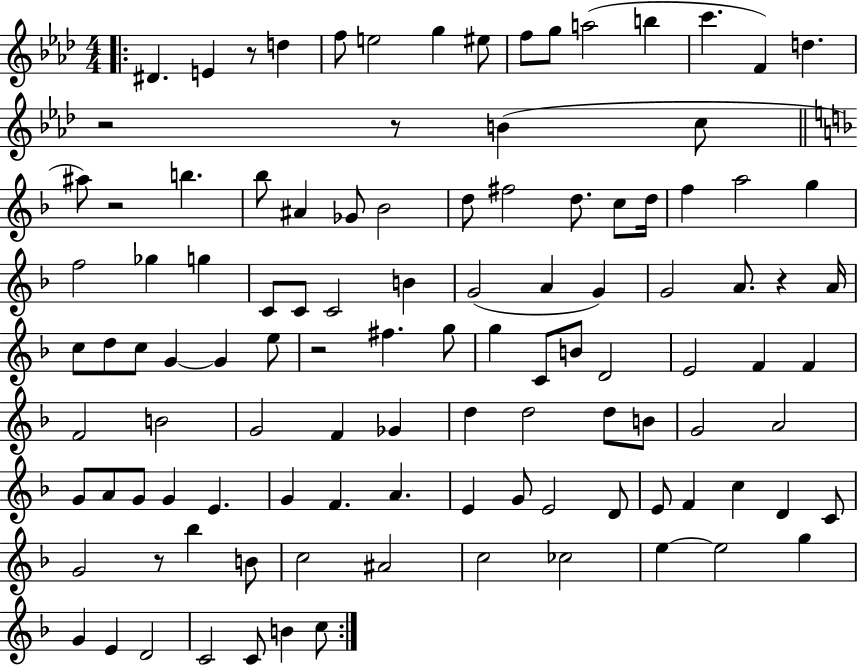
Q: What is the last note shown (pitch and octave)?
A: C5